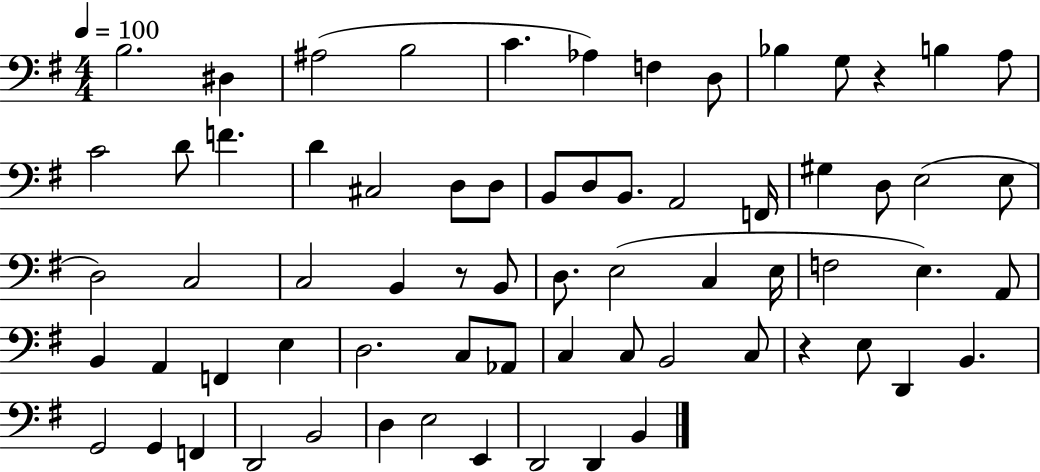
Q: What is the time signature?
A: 4/4